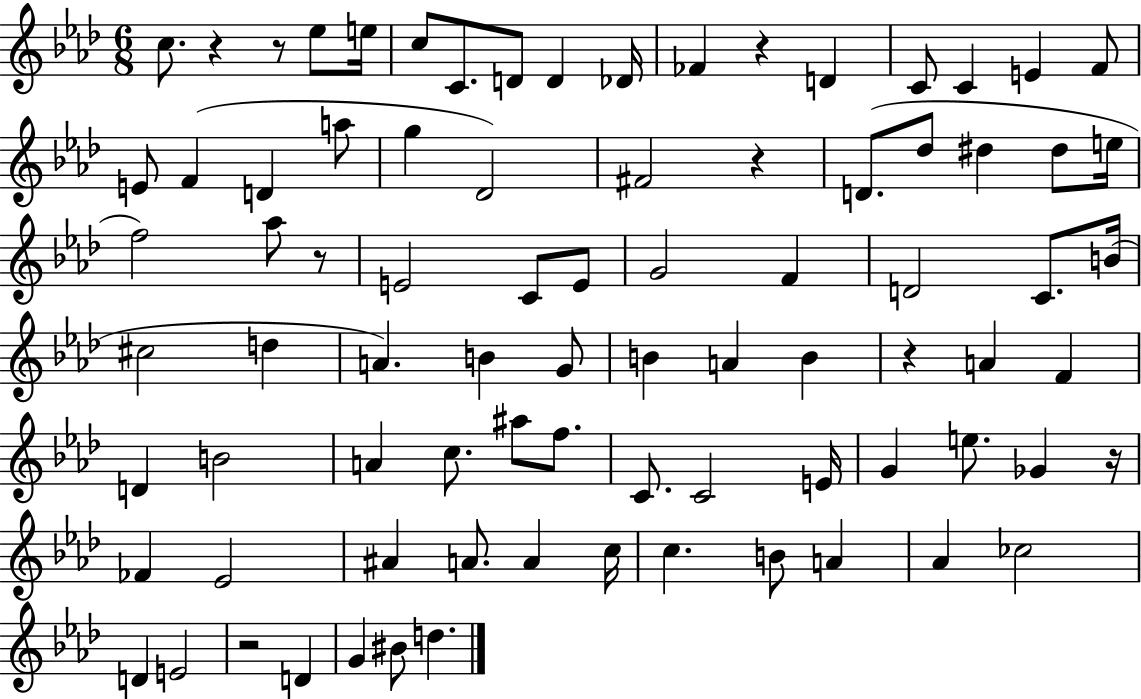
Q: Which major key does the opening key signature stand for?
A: Ab major